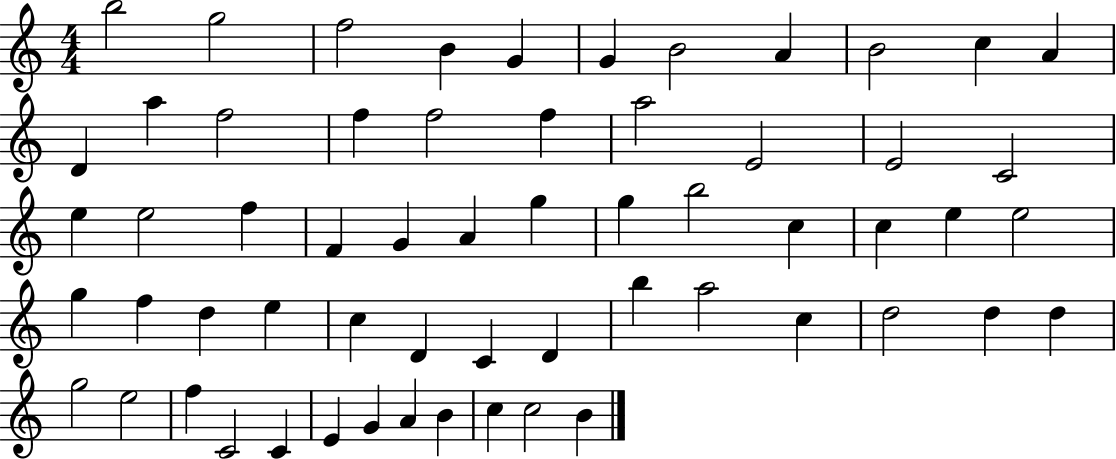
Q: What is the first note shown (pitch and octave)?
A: B5